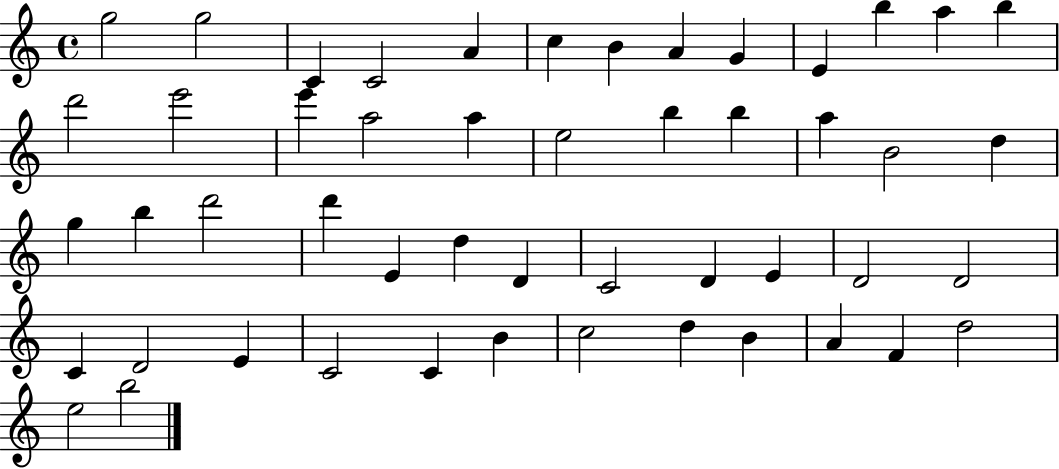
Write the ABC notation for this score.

X:1
T:
M:C
L:1/8
K:C
g4 g4 | C2 C4 A2 | c2 B2 A2 G2 | E2 b2 a2 b2 |
d'4 e'4 | e'2 a4 a2 | e4 b2 b2 | a2 B4 d2 |
g2 b2 d'4 | d'2 E2 d2 D2 | C4 D2 E2 | D4 D4 |
C2 D4 E2 | C4 C2 B2 | c4 d2 B2 | A2 F2 d4 |
e4 b4 |]